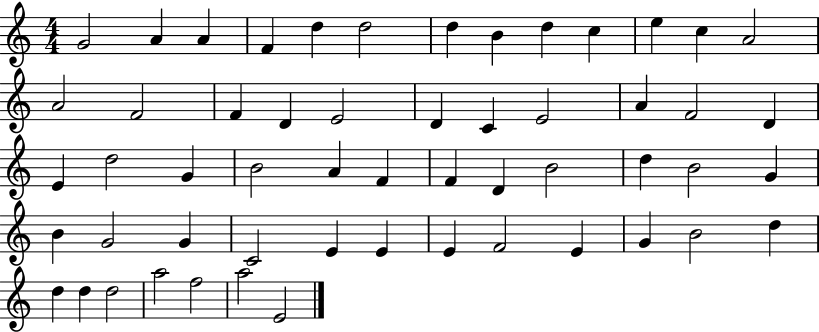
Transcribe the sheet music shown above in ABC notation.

X:1
T:
M:4/4
L:1/8
K:C
G4 A2 A2 | F2 d2 d4 | d2 B2 d2 c2 | e2 c2 A4 |
A4 F4 | F2 D2 E4 | D2 C2 E4 | A2 F4 D2 |
E2 d4 G2 | B4 A2 F2 | F2 D2 B4 | d2 B4 G2 |
B2 G4 G2 | C4 E2 E2 | E2 F4 E2 | G2 B4 d2 |
d2 d2 d4 | a4 f4 | a4 E4 |]